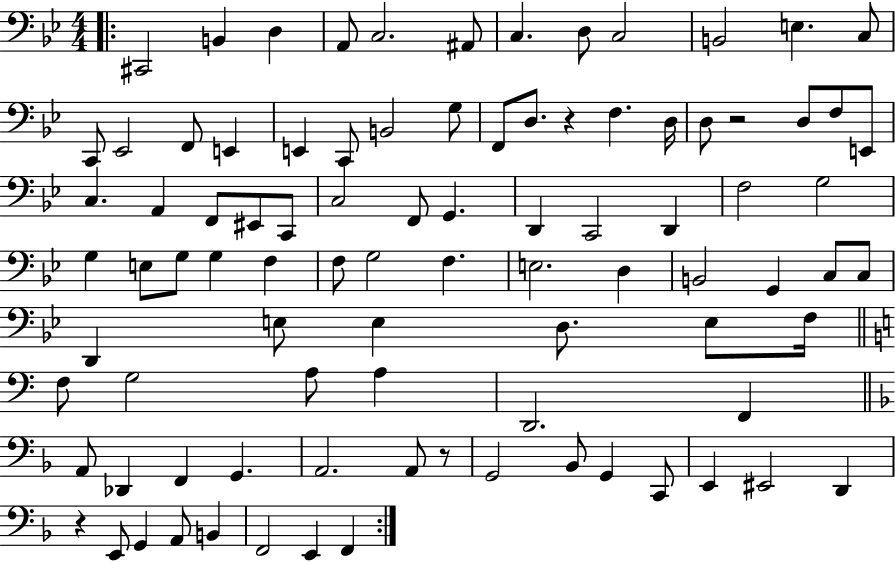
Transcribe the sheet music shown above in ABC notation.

X:1
T:
M:4/4
L:1/8
K:Bb clef=bass
|: ^C,,4 =B,,2 D,2 | A,, C,6 ^A,, | C,3 D, C,4 | =B,,4 =E,3 C, |
C,, E,,4 F,, =E,,2 | =E,,2 C,, =B,,4 G, | F,, D,3/2 z2 F,3 D,/2 | D, z4 D, F, =E,, |
C,3 A,,2 F,, ^E,, C,, | C,4 F,, G,,3 | D,,2 C,,4 D,,2 | F,4 G,4 |
G,2 =E, G, G,2 F,2 | F, G,4 F,3 | =E,6 D,2 | =B,,4 G,,2 C, C, |
D,,2 =E, =E,2 D,3/2 =E, F,/2 ||
K:Am clef=bass
F, G,4 A, A,2 | D,,6 F,,2 ||
K:F clef=bass
A,, _D,,2 F,,2 G,,3 | A,,6 A,, z | G,,4 B,, G,,2 C,, | E,,2 ^E,,4 D,,2 |
z2 E,, G,,2 A,, =B,,2 | F,,4 E,,2 F,,2 :|